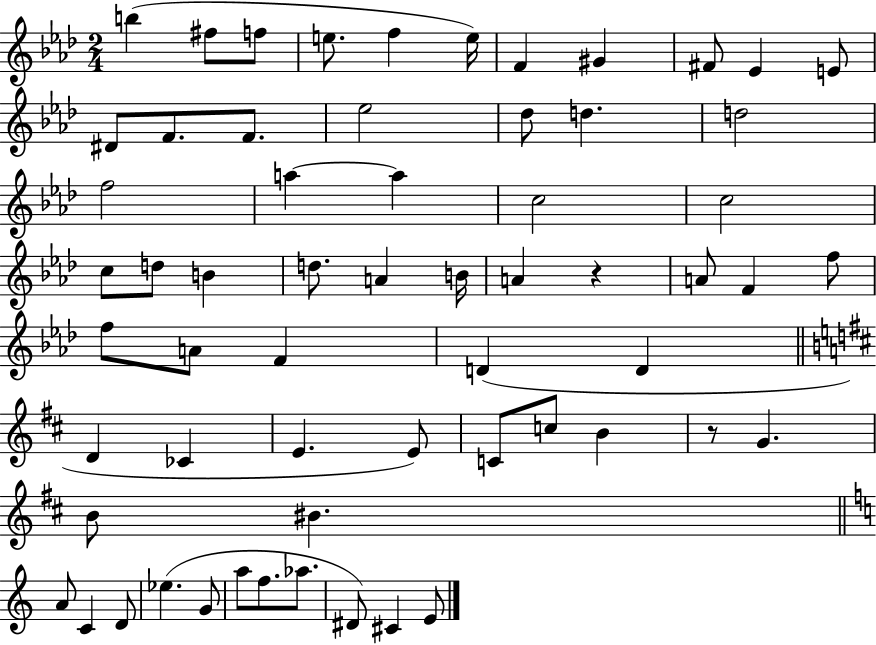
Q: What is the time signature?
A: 2/4